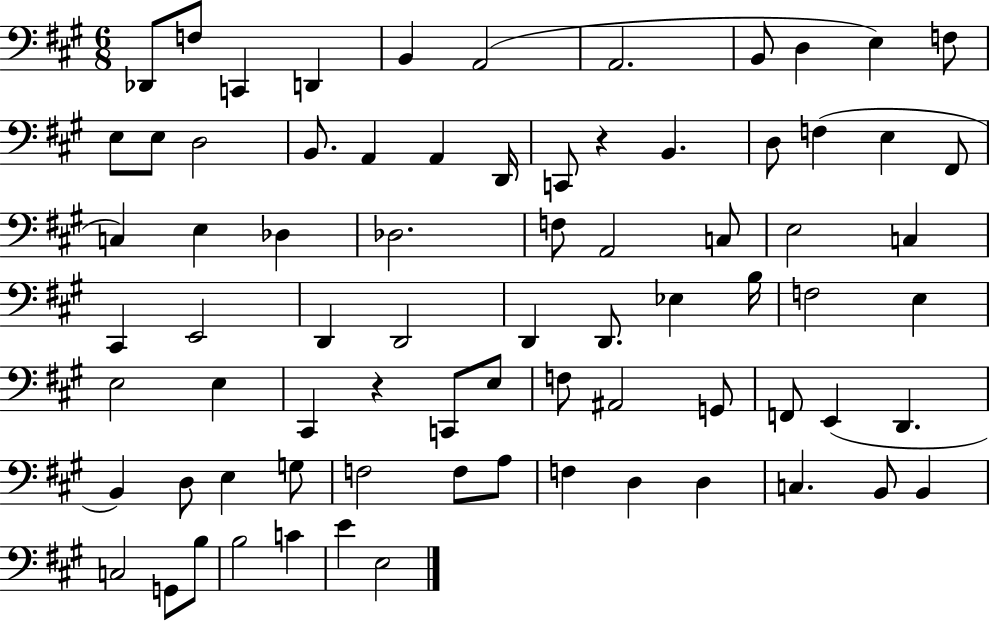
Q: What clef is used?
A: bass